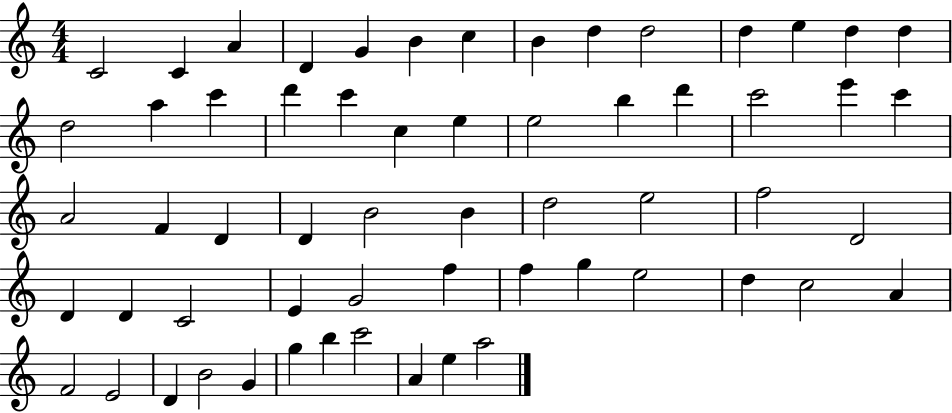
C4/h C4/q A4/q D4/q G4/q B4/q C5/q B4/q D5/q D5/h D5/q E5/q D5/q D5/q D5/h A5/q C6/q D6/q C6/q C5/q E5/q E5/h B5/q D6/q C6/h E6/q C6/q A4/h F4/q D4/q D4/q B4/h B4/q D5/h E5/h F5/h D4/h D4/q D4/q C4/h E4/q G4/h F5/q F5/q G5/q E5/h D5/q C5/h A4/q F4/h E4/h D4/q B4/h G4/q G5/q B5/q C6/h A4/q E5/q A5/h